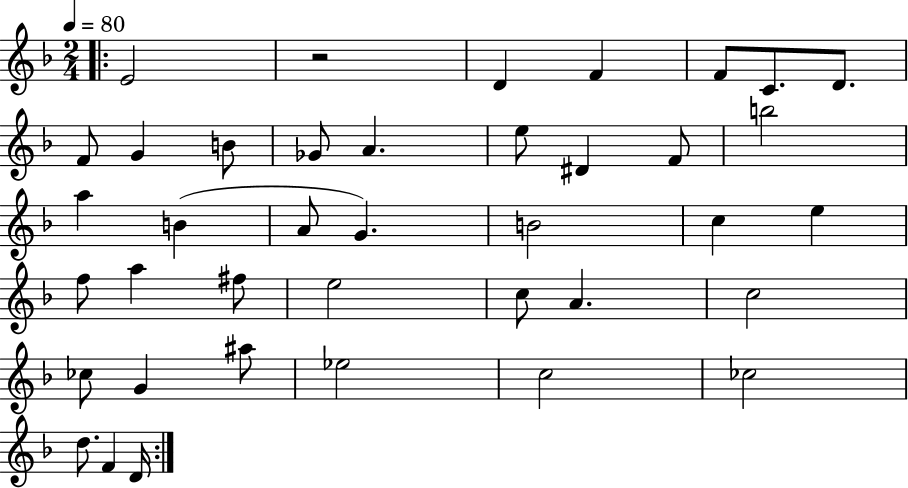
{
  \clef treble
  \numericTimeSignature
  \time 2/4
  \key f \major
  \tempo 4 = 80
  \repeat volta 2 { \bar ".|:" e'2 | r2 | d'4 f'4 | f'8 c'8. d'8. | \break f'8 g'4 b'8 | ges'8 a'4. | e''8 dis'4 f'8 | b''2 | \break a''4 b'4( | a'8 g'4.) | b'2 | c''4 e''4 | \break f''8 a''4 fis''8 | e''2 | c''8 a'4. | c''2 | \break ces''8 g'4 ais''8 | ees''2 | c''2 | ces''2 | \break d''8. f'4 d'16 | }
}